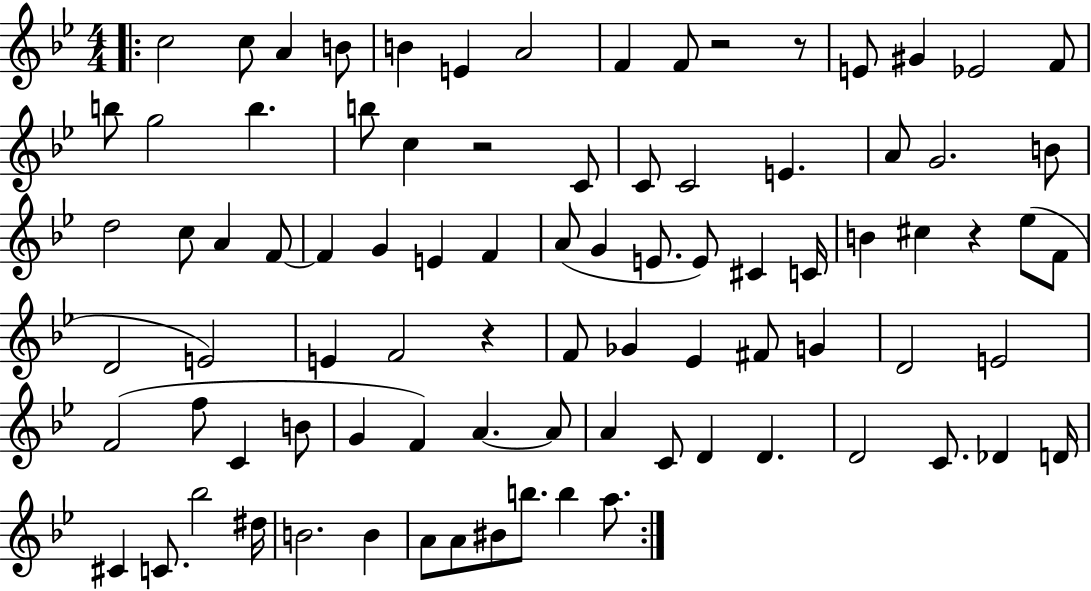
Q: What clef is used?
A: treble